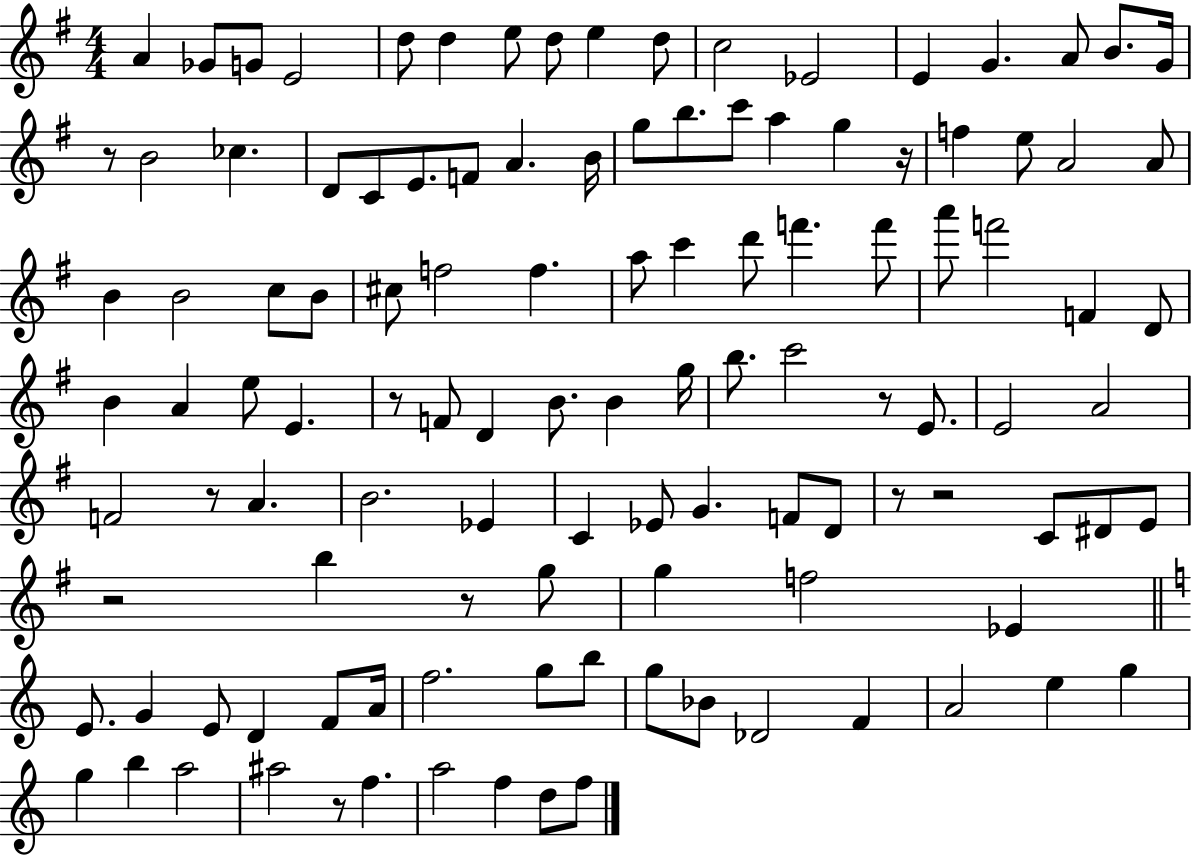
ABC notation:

X:1
T:
M:4/4
L:1/8
K:G
A2 _G =G E4 | d d2 e d e2 d | c4 _E4 | E2 G3 A B3/2 G/2 |
z B4 _c3 | D C E3/2 =F A3 B/2 | g b3/2 c' a2 g2 z/2 | =f2 e A4 A |
B2 B4 c B | ^c =f4 =f3 | a c'2 d' =f'3 =f' | a' =f'4 =F2 D |
B2 A2 e E3 | z =F D2 B3/2 B2 g/2 | b3/2 c'4 z E3/2 | E4 A4 |
=F4 z A3 | B6 _E2 | C2 _E G3 =F D | z z4 C ^D E |
z4 b2 z g | g2 =f4 _E2 ||
K:C
E3/2 G2 E D2 F A/2 | f6 g b | g _B _D4 F2 | A4 e2 g2 |
g2 b2 a4 | ^a4 z f3 | a4 f2 d f |]